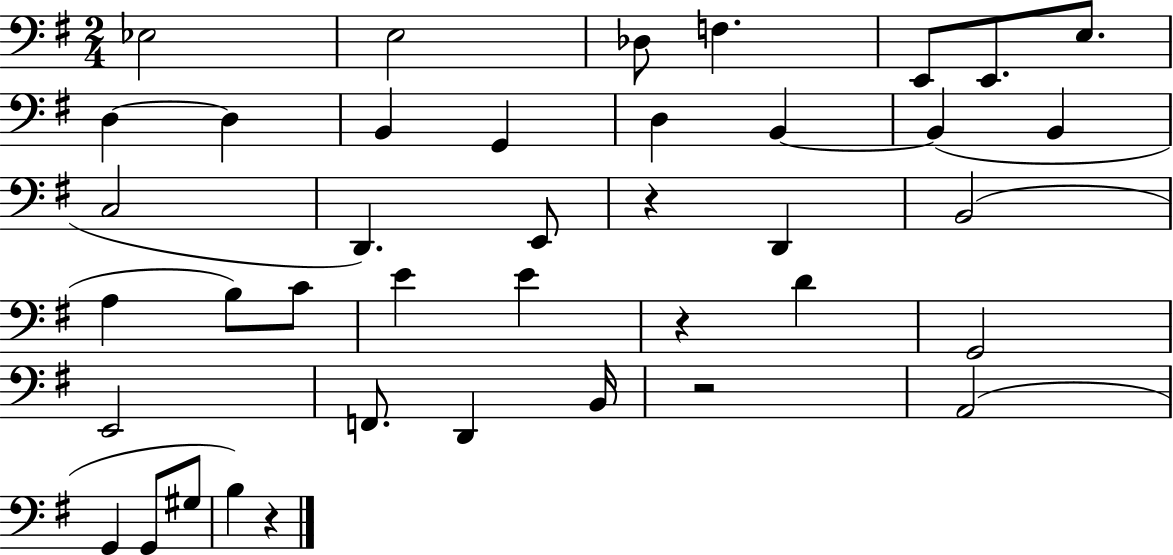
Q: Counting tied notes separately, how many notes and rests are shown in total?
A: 40